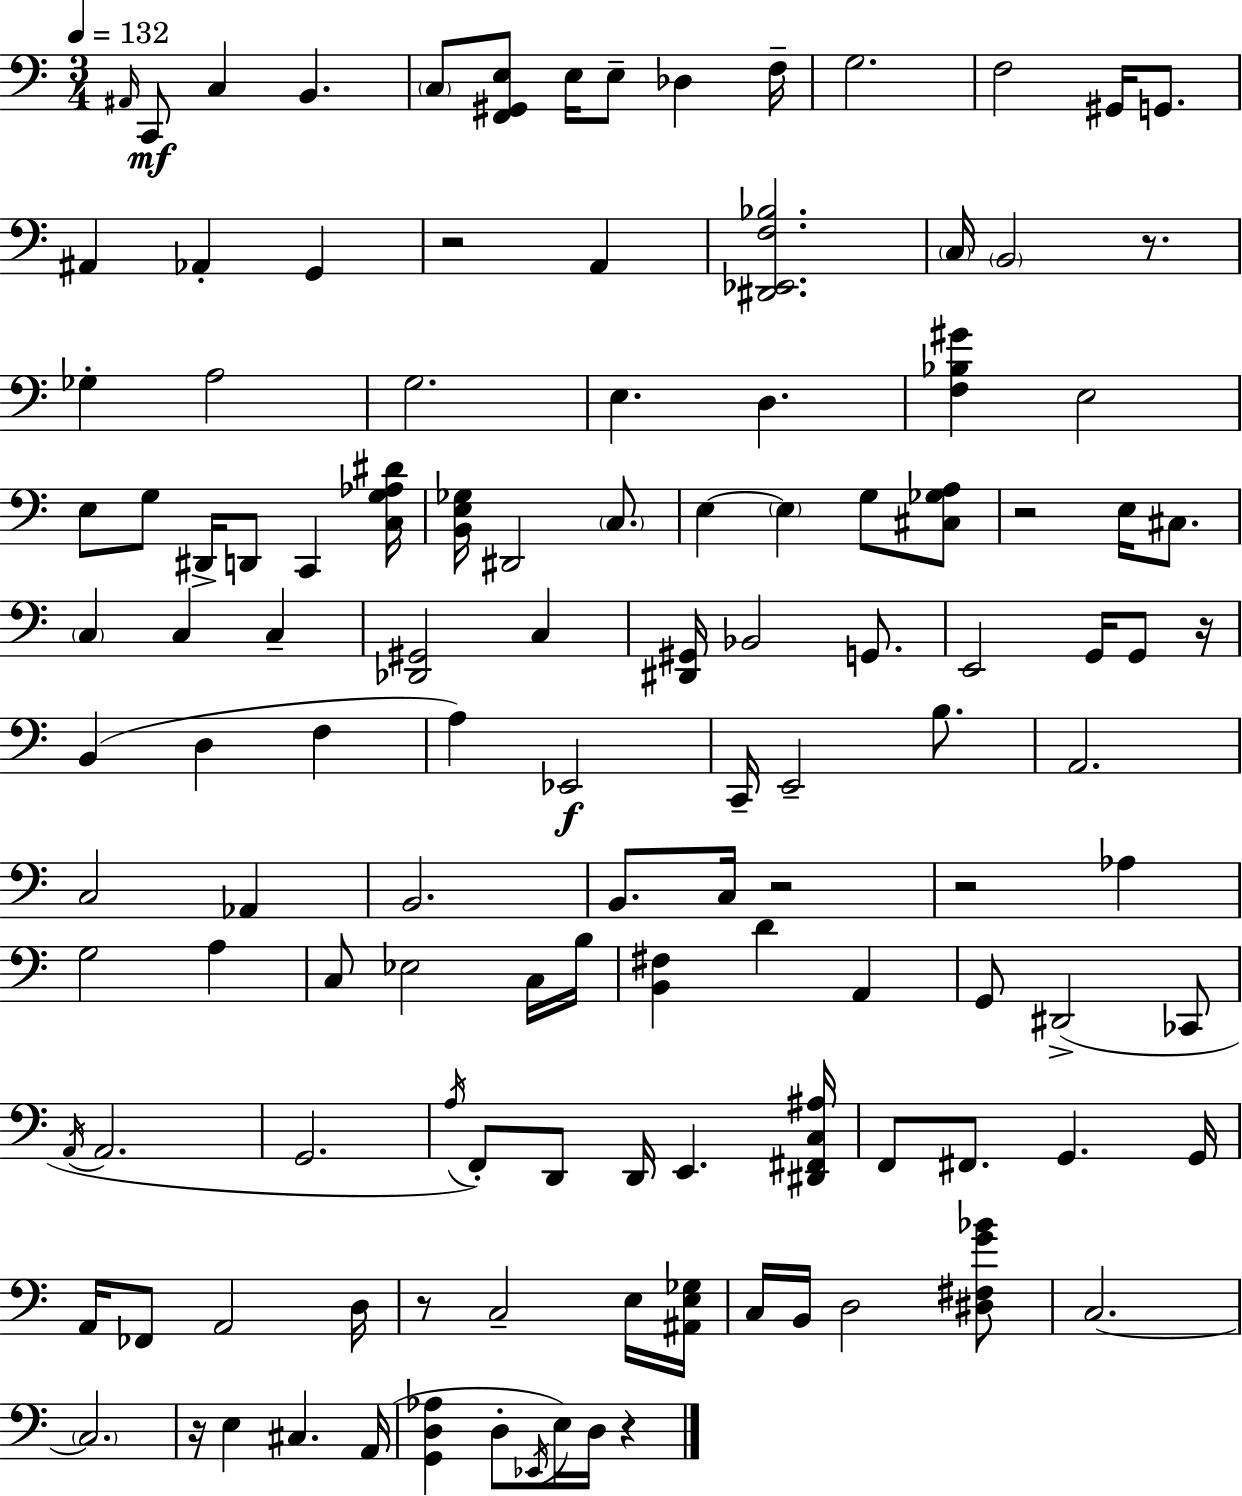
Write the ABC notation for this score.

X:1
T:
M:3/4
L:1/8
Q:1/4=132
K:Am clef=bass
{^A,,/2} !mf!C,, C,2 B,,3 | C, [F,,^G,,E,] E,/2 !tenuto!E, _D,2 !tenuto!F,/2 | G,6 | F,4 ^G,,/2 =G,,3/2 |
^A,,2 ._A,,2 G,,2 | z4 A,,2 | [^D,,_E,,F,_B,]6 | C,/2 B,,4 z3/2 |
._G,2 A,4 | G,6 | E,3 D,3 | [F,_B,^G]2 E,4 |
E, G, !accent!^D,,/2 =D,, C,,2 [C,G,_A,^D]/2 | [B,,E,_G,]/2 ^D,,4 C,3/2 | E,2- E,2 G, [^C,_G,A,] | z4 E,/2 ^C,3/2 |
C,2 C,2 !tenuto!C,2 | [_D,,^G,,]4 C,2 | [^D,,^G,,]/2 _B,,4 =G,,3/2 | E,,4 G,,/2 G,, z/2 |
(B,,2 D,2 F,2 | A,2) !f!_E,,4 | !tenuto!C,,/2 !tenuto!E,,4 B,3/2 | A,,6 |
C,4 _A,,2 | B,,6 | B,,3/2 C,/2 z4 | z4 _A,2 |
G,4 A,2 | C, _E,4 C,/2 B,/2 | [B,,^F,]2 D2 A,,2 | G,, (!accent!^D,,4 _C,, |
{/A,,/2} A,,6 | G,,6 | {/A,/2} .F,,) D,, D,,/2 E,,3 [^D,,^F,,C,^A,]/2 | F,, ^F,,3/2 G,,3 G,,/2 |
A,,/2 _F,, A,,4 D,/2 | z !tenuto!C,4 E,/2 [^A,,E,_G,]/2 | C,/2 B,,/2 D,4 [^D,^F,G_B] | C,6- |
C,6 | z/2 E,2 ^C,3 (A,,/2 | [G,,D,_A,]2 .D, {/_E,,/2} =E,/2) D,/2 z2 |]